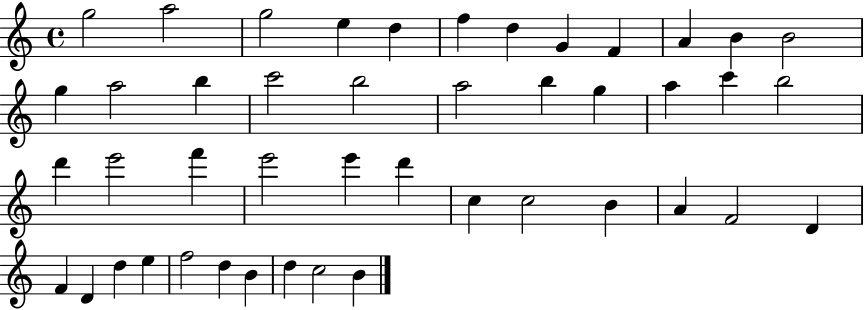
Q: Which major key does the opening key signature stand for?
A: C major